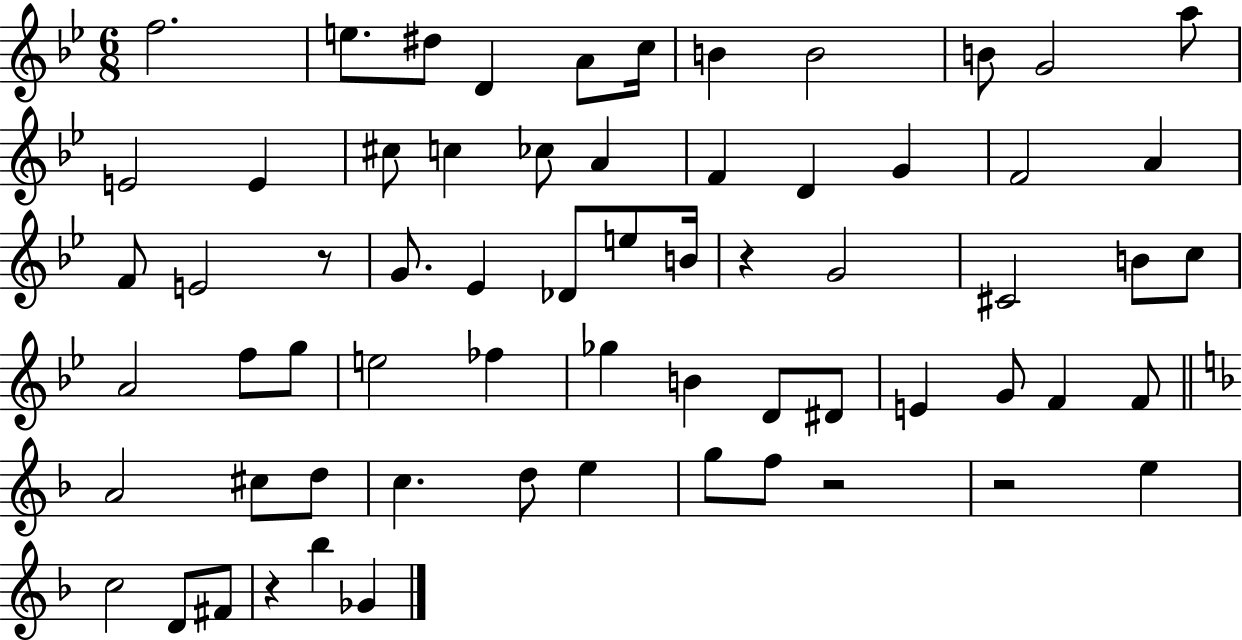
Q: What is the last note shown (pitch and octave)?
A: Gb4